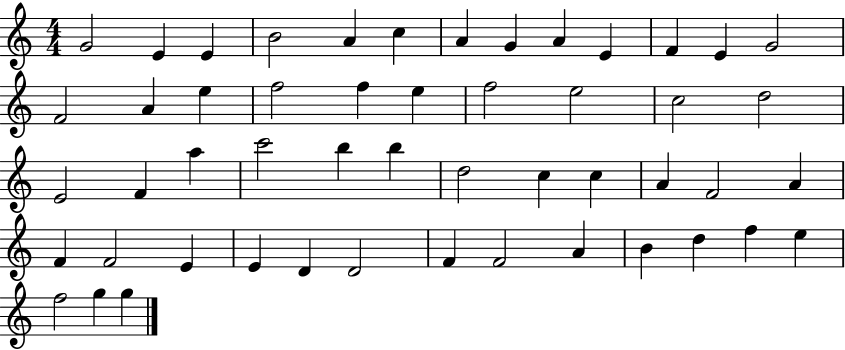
G4/h E4/q E4/q B4/h A4/q C5/q A4/q G4/q A4/q E4/q F4/q E4/q G4/h F4/h A4/q E5/q F5/h F5/q E5/q F5/h E5/h C5/h D5/h E4/h F4/q A5/q C6/h B5/q B5/q D5/h C5/q C5/q A4/q F4/h A4/q F4/q F4/h E4/q E4/q D4/q D4/h F4/q F4/h A4/q B4/q D5/q F5/q E5/q F5/h G5/q G5/q